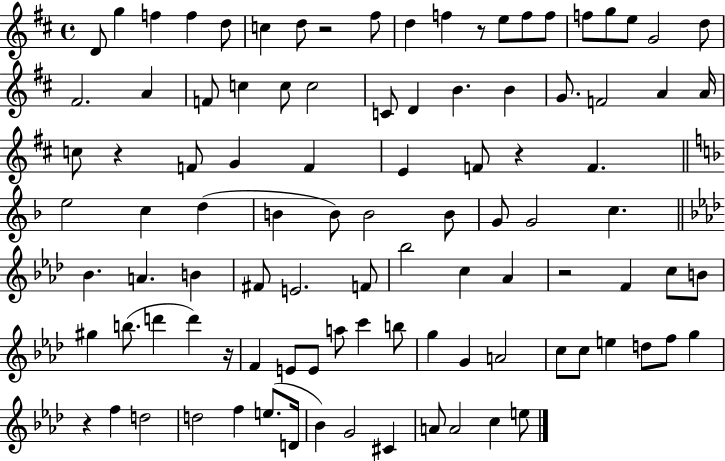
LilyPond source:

{
  \clef treble
  \time 4/4
  \defaultTimeSignature
  \key d \major
  d'8 g''4 f''4 f''4 d''8 | c''4 d''8 r2 fis''8 | d''4 f''4 r8 e''8 f''8 f''8 | f''8 g''8 e''8 g'2 d''8 | \break fis'2. a'4 | f'8 c''4 c''8 c''2 | c'8 d'4 b'4. b'4 | g'8. f'2 a'4 a'16 | \break c''8 r4 f'8 g'4 f'4 | e'4 f'8 r4 f'4. | \bar "||" \break \key f \major e''2 c''4 d''4( | b'4 b'8) b'2 b'8 | g'8 g'2 c''4. | \bar "||" \break \key f \minor bes'4. a'4. b'4 | fis'8 e'2. f'8 | bes''2 c''4 aes'4 | r2 f'4 c''8 b'8 | \break gis''4 b''8.( d'''4 d'''4) r16 | f'4 e'8 e'8 a''8 c'''4 b''8 | g''4 g'4 a'2 | c''8 c''8 e''4 d''8 f''8 g''4 | \break r4 f''4 d''2 | d''2 f''4 e''8.( d'16 | bes'4) g'2 cis'4 | a'8 a'2 c''4 e''8 | \break \bar "|."
}